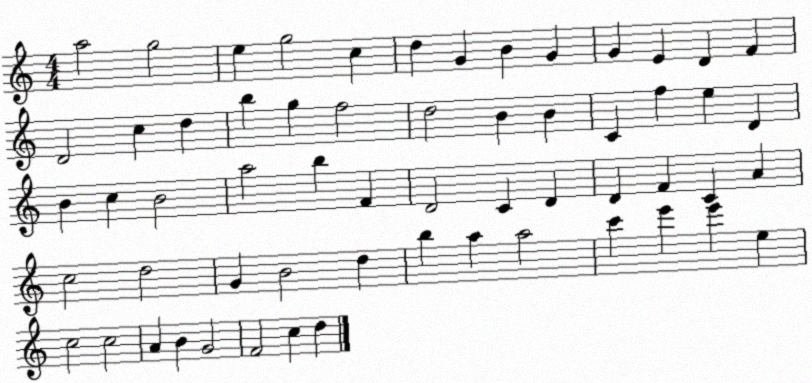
X:1
T:
M:4/4
L:1/8
K:C
a4 g4 | e2 g4 c2 | d2 G2 B2 G2 | G2 E2 D2 F2 |
D4 c2 d2 | b2 g2 f4 | d4 B2 B2 | C2 f2 e2 D2 |
B2 c2 B4 | a4 b2 F2 | D4 C2 D2 | D2 F2 C2 A2 |
c4 d4 | G2 B4 d2 | b2 a2 a4 | c'2 e'2 e'2 e2 |
c4 c4 | A2 B2 G4 | F4 c2 d2 |]